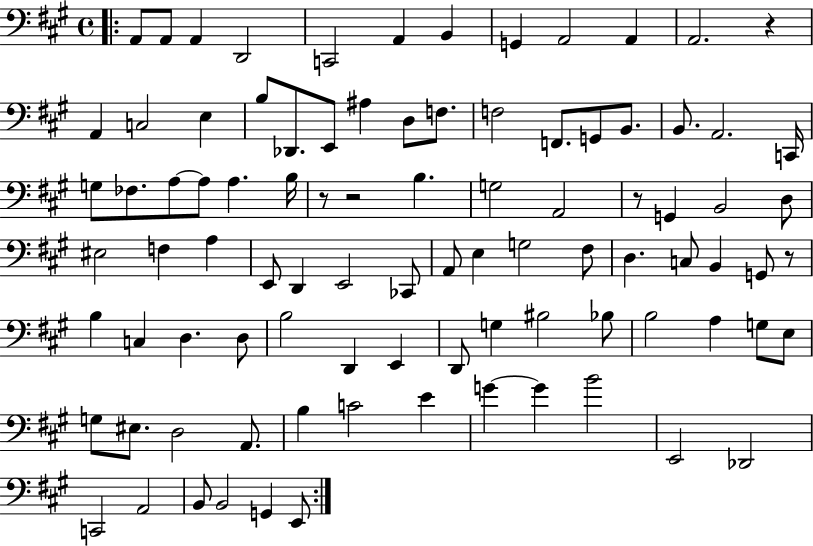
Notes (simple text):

A2/e A2/e A2/q D2/h C2/h A2/q B2/q G2/q A2/h A2/q A2/h. R/q A2/q C3/h E3/q B3/e Db2/e. E2/e A#3/q D3/e F3/e. F3/h F2/e. G2/e B2/e. B2/e. A2/h. C2/s G3/e Fb3/e. A3/e A3/e A3/q. B3/s R/e R/h B3/q. G3/h A2/h R/e G2/q B2/h D3/e E#3/h F3/q A3/q E2/e D2/q E2/h Cb2/e A2/e E3/q G3/h F#3/e D3/q. C3/e B2/q G2/e R/e B3/q C3/q D3/q. D3/e B3/h D2/q E2/q D2/e G3/q B#3/h Bb3/e B3/h A3/q G3/e E3/e G3/e E#3/e. D3/h A2/e. B3/q C4/h E4/q G4/q G4/q B4/h E2/h Db2/h C2/h A2/h B2/e B2/h G2/q E2/e